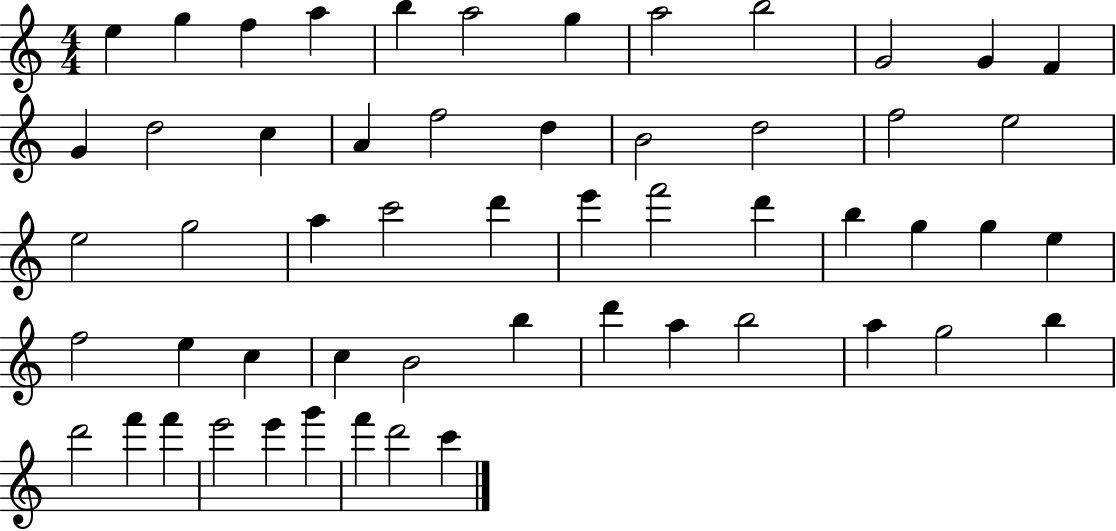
{
  \clef treble
  \numericTimeSignature
  \time 4/4
  \key c \major
  e''4 g''4 f''4 a''4 | b''4 a''2 g''4 | a''2 b''2 | g'2 g'4 f'4 | \break g'4 d''2 c''4 | a'4 f''2 d''4 | b'2 d''2 | f''2 e''2 | \break e''2 g''2 | a''4 c'''2 d'''4 | e'''4 f'''2 d'''4 | b''4 g''4 g''4 e''4 | \break f''2 e''4 c''4 | c''4 b'2 b''4 | d'''4 a''4 b''2 | a''4 g''2 b''4 | \break d'''2 f'''4 f'''4 | e'''2 e'''4 g'''4 | f'''4 d'''2 c'''4 | \bar "|."
}